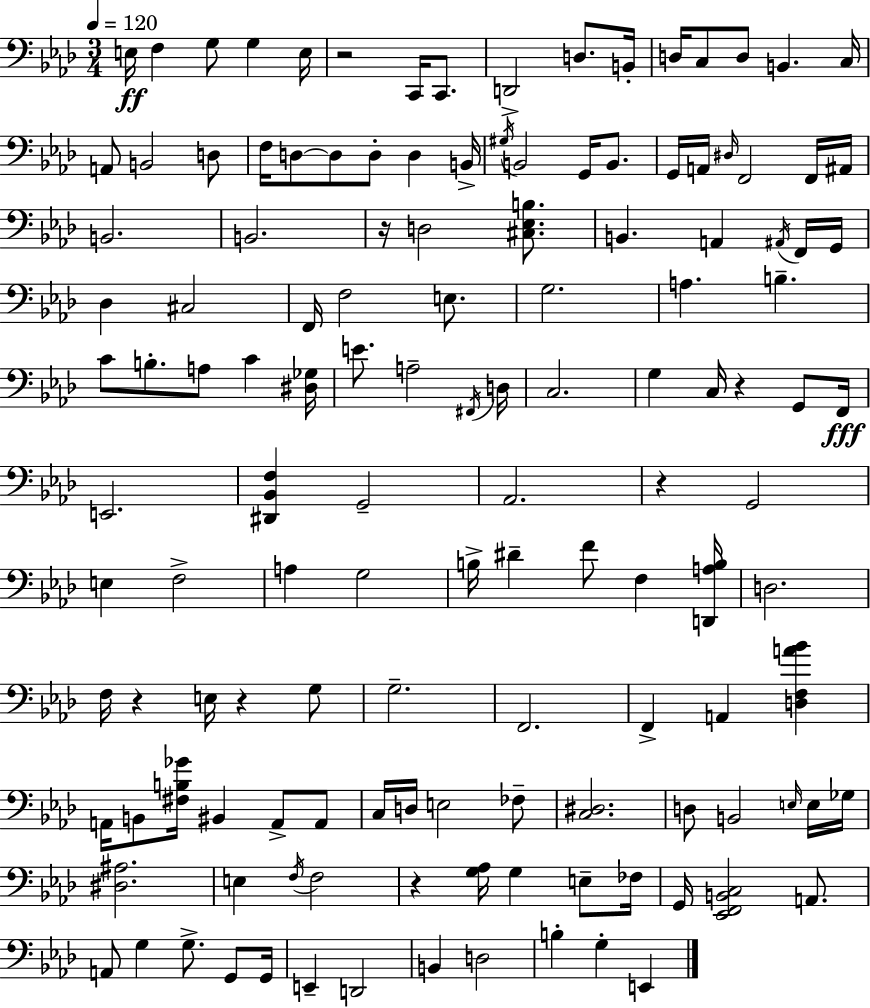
E3/s F3/q G3/e G3/q E3/s R/h C2/s C2/e. D2/h D3/e. B2/s D3/s C3/e D3/e B2/q. C3/s A2/e B2/h D3/e F3/s D3/e D3/e D3/e D3/q B2/s {G#3/s} B2/h G2/s B2/e. G2/s A2/s {D#3/s} F2/h F2/s A#2/s B2/h. B2/h. R/s D3/h [C#3,Eb3,B3]/e. B2/q. A2/q {A#2/s} F2/s G2/s Db3/q C#3/h F2/s F3/h E3/e. G3/h. A3/q. B3/q. C4/e B3/e. A3/e C4/q [D#3,Gb3]/s E4/e. A3/h {F#2/s} D3/s C3/h. G3/q C3/s R/q G2/e F2/s E2/h. [D#2,Bb2,F3]/q G2/h Ab2/h. R/q G2/h E3/q F3/h A3/q G3/h B3/s D#4/q F4/e F3/q [D2,A3,B3]/s D3/h. F3/s R/q E3/s R/q G3/e G3/h. F2/h. F2/q A2/q [D3,F3,A4,Bb4]/q A2/s B2/e [F#3,B3,Gb4]/s B#2/q A2/e A2/e C3/s D3/s E3/h Fb3/e [C3,D#3]/h. D3/e B2/h {E3/s} E3/s Gb3/s [D#3,A#3]/h. E3/q {F3/s} F3/h R/q [G3,Ab3]/s G3/q E3/e Fb3/s G2/s [Eb2,F2,B2,C3]/h A2/e. A2/e G3/q G3/e. G2/e G2/s E2/q D2/h B2/q D3/h B3/q G3/q E2/q